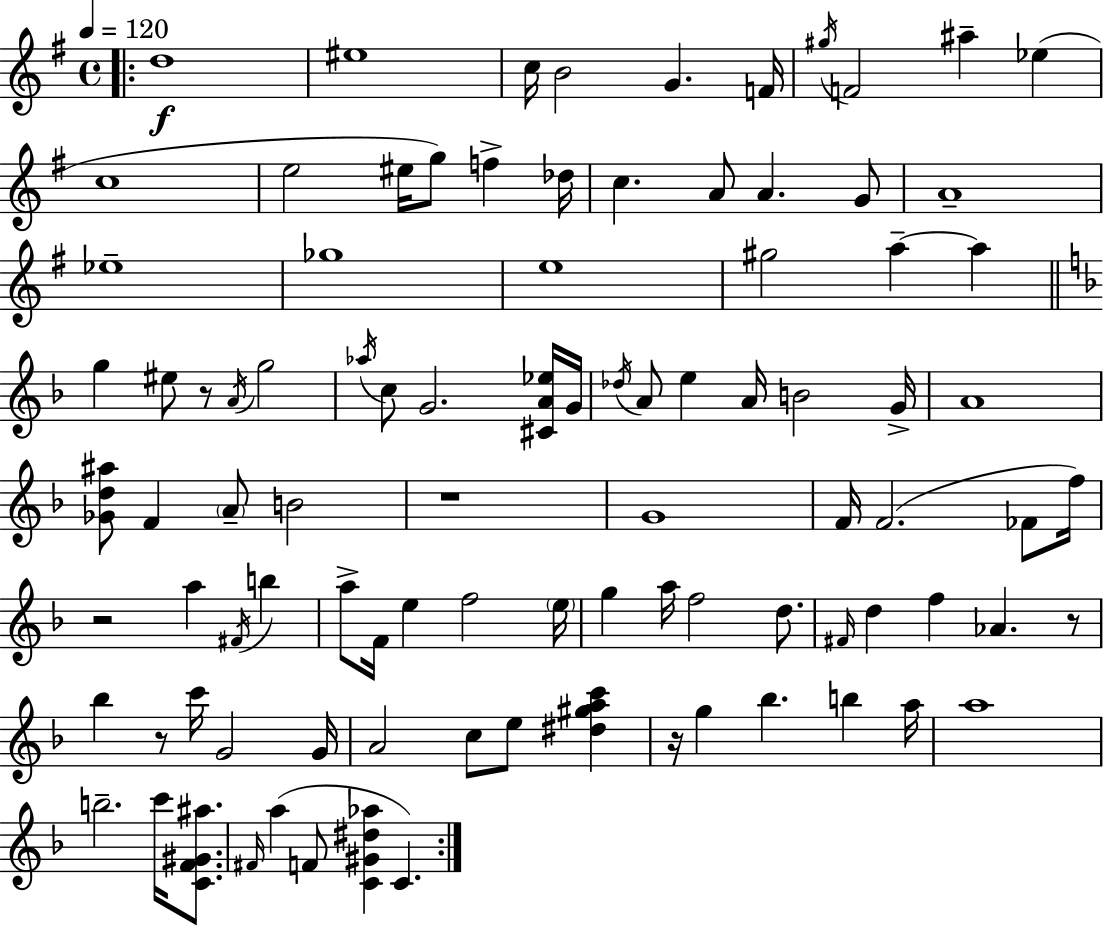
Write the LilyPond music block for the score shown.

{
  \clef treble
  \time 4/4
  \defaultTimeSignature
  \key g \major
  \tempo 4 = 120
  \repeat volta 2 { \bar ".|:" d''1\f | eis''1 | c''16 b'2 g'4. f'16 | \acciaccatura { gis''16 } f'2 ais''4-- ees''4( | \break c''1 | e''2 eis''16 g''8) f''4-> des''16 | c''4. a'8 a'4. g'8 | a'1-- | \break ees''1-- | ges''1 | e''1 | gis''2 a''4--~ a''4 | \break \bar "||" \break \key f \major g''4 eis''8 r8 \acciaccatura { a'16 } g''2 | \acciaccatura { aes''16 } c''8 g'2. <cis' a' ees''>16 g'16 | \acciaccatura { des''16 } a'8 e''4 a'16 b'2 g'16-> | a'1 | \break <ges' d'' ais''>8 f'4 \parenthesize a'8-- b'2 | r1 | g'1 | f'16 f'2.( fes'8 f''16) | \break r2 a''4 \acciaccatura { fis'16 } b''4 | a''8-> f'16 e''4 f''2 \parenthesize e''16 | g''4 a''16 f''2 d''8. | \grace { fis'16 } d''4 f''4 aes'4. r8 | \break bes''4 r8 c'''16 g'2 g'16 | a'2 c''8 e''8 <dis'' gis'' a'' c'''>4 | r16 g''4 bes''4. b''4 a''16 | a''1 | \break b''2.-- c'''16 <c' f' gis' ais''>8. | \grace { fis'16 }( a''4 f'8 <c' gis' dis'' aes''>4 c'4.) | }
}